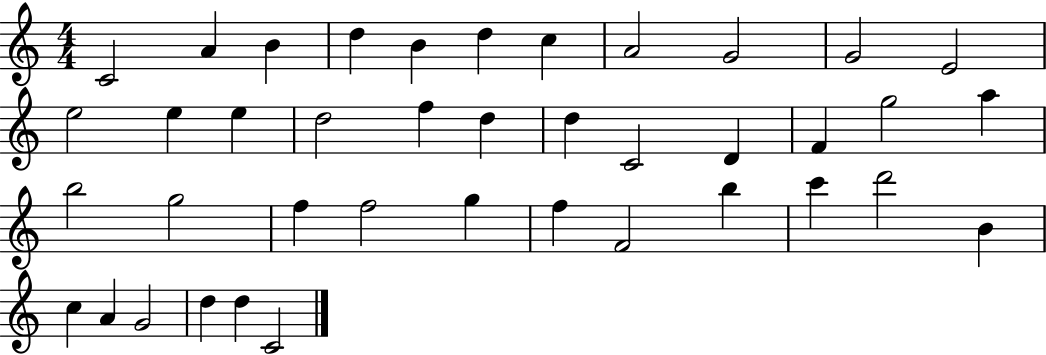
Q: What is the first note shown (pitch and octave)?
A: C4